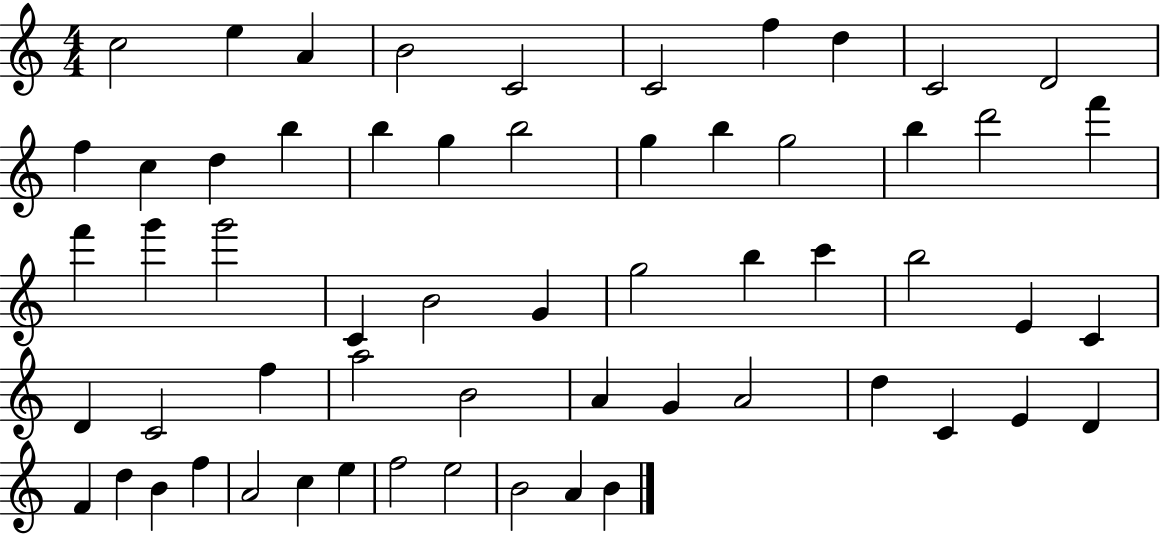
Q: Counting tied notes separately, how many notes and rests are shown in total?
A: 59